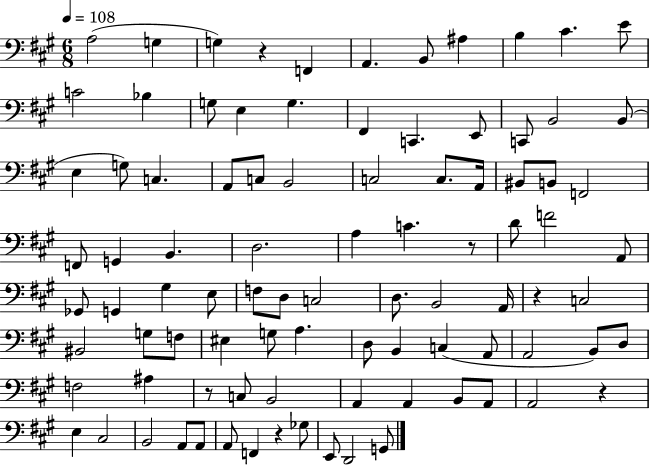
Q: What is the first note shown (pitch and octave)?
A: A3